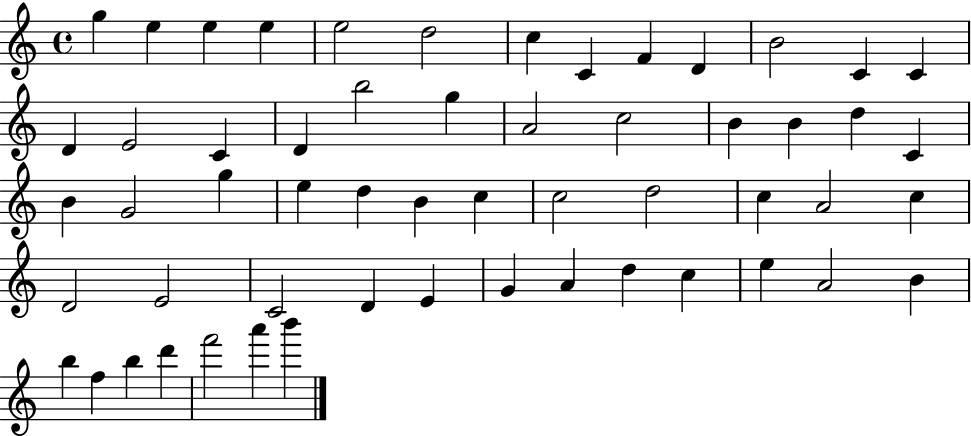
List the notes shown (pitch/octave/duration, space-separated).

G5/q E5/q E5/q E5/q E5/h D5/h C5/q C4/q F4/q D4/q B4/h C4/q C4/q D4/q E4/h C4/q D4/q B5/h G5/q A4/h C5/h B4/q B4/q D5/q C4/q B4/q G4/h G5/q E5/q D5/q B4/q C5/q C5/h D5/h C5/q A4/h C5/q D4/h E4/h C4/h D4/q E4/q G4/q A4/q D5/q C5/q E5/q A4/h B4/q B5/q F5/q B5/q D6/q F6/h A6/q B6/q